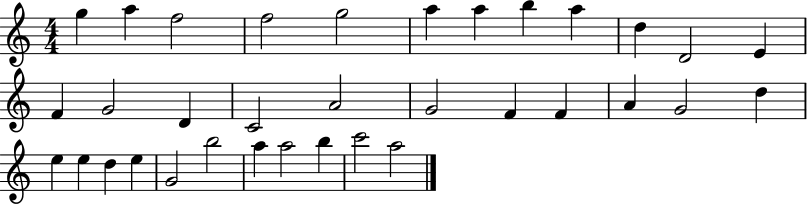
G5/q A5/q F5/h F5/h G5/h A5/q A5/q B5/q A5/q D5/q D4/h E4/q F4/q G4/h D4/q C4/h A4/h G4/h F4/q F4/q A4/q G4/h D5/q E5/q E5/q D5/q E5/q G4/h B5/h A5/q A5/h B5/q C6/h A5/h